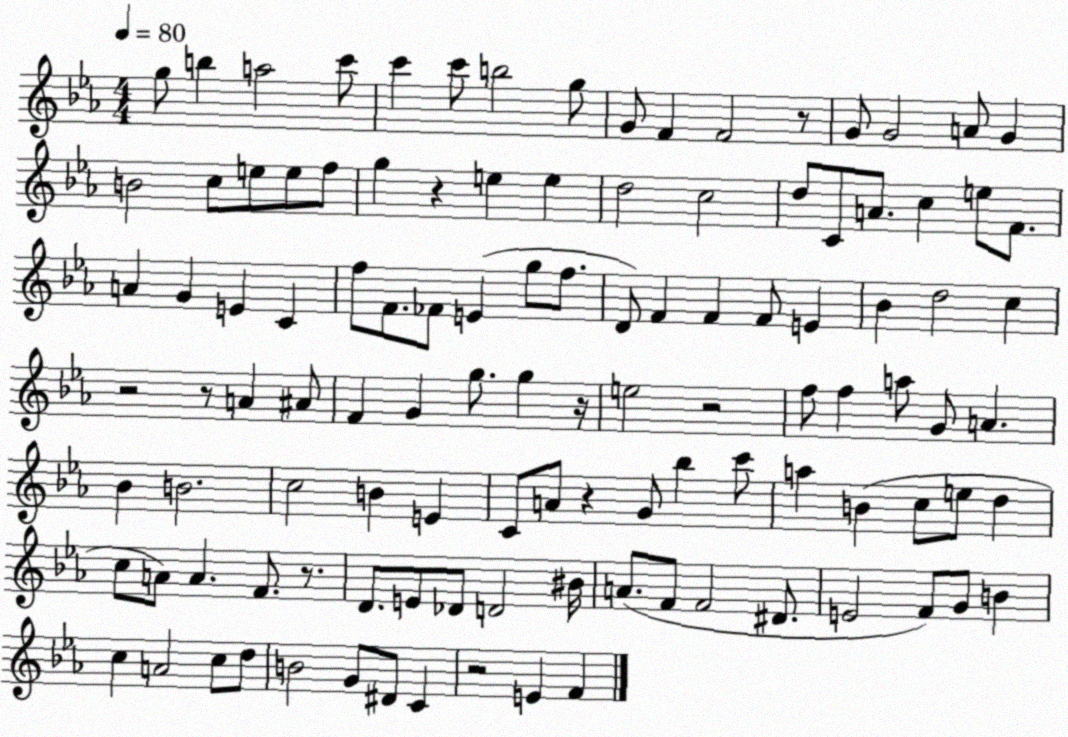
X:1
T:
M:4/4
L:1/8
Q:1/4=80
K:Eb
g =b2 =a4 c' | c'2 c' =b4 g | G F2 F4 z | G G4 =A G2 |
=B4 c =e =e f | g2 z2 =e2 =e2 | d4 c4 | d C =A3/2 c2 =e F3/2 |
=A2 G2 =E2 C2 | f F3/2 _F (=E2 g =f3/2 | D) F2 F2 F =E2 | B2 d4 c2 |
z4 z =A2 ^A | F2 G2 g3/2 g2 z/2 | =e4 z4 | f f2 =a G =A3 |
B2 =B6 | c4 =B2 =E2 | C =A z2 G b2 c' | =a2 (=B2 c =e d2 |
c =A) =A3 F3/2 z3/2 | D3/2 =E _D =D4 ^B/2 | (=A3/2 F F4 ^D3/2 | =E4 F) G =B2 |
c2 =A4 c d | =B4 G ^D C2 | z4 =E2 F2 |]